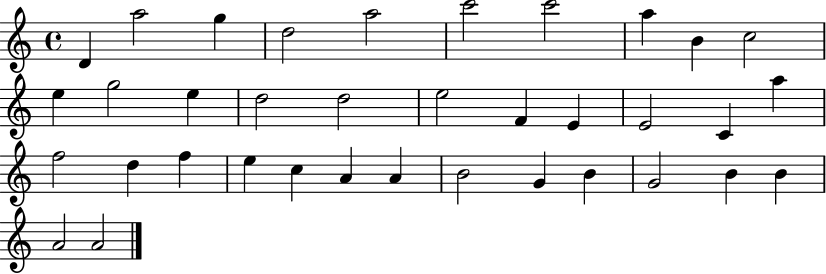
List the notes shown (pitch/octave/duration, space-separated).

D4/q A5/h G5/q D5/h A5/h C6/h C6/h A5/q B4/q C5/h E5/q G5/h E5/q D5/h D5/h E5/h F4/q E4/q E4/h C4/q A5/q F5/h D5/q F5/q E5/q C5/q A4/q A4/q B4/h G4/q B4/q G4/h B4/q B4/q A4/h A4/h